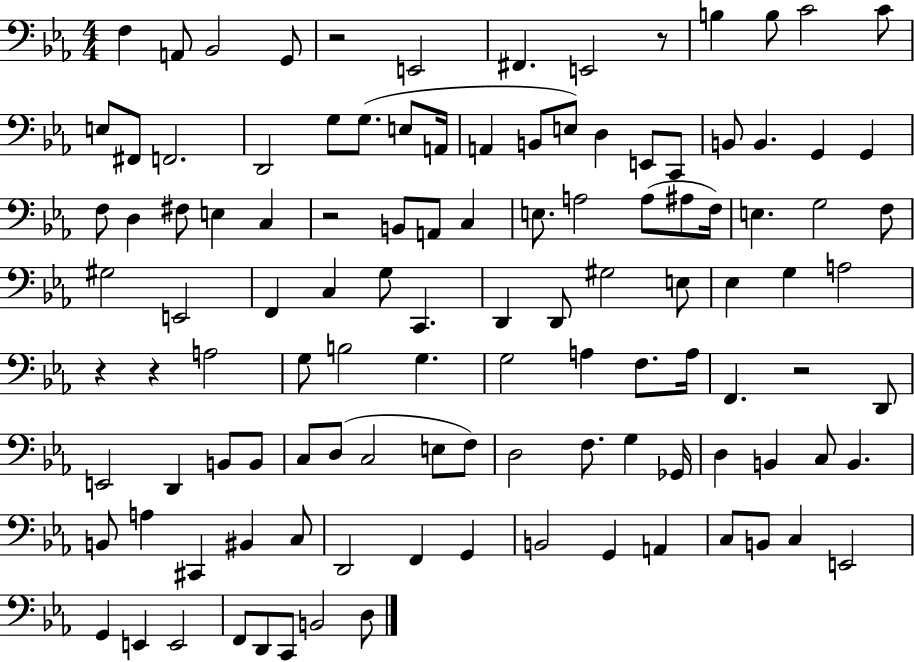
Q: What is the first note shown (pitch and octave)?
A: F3